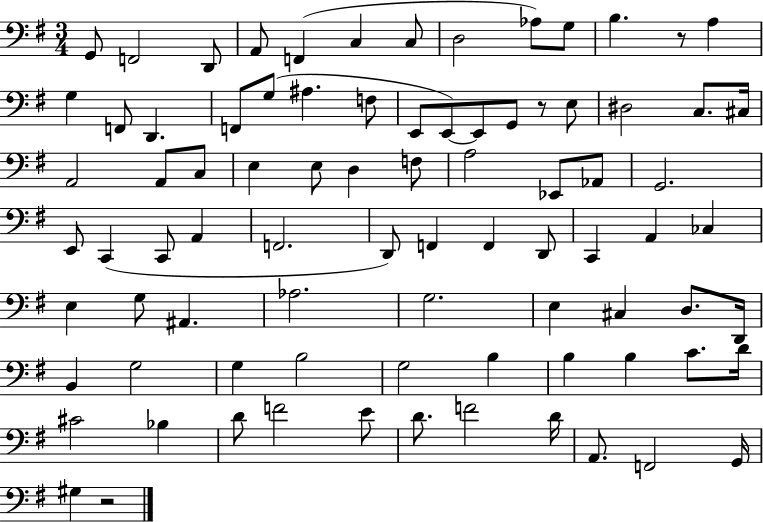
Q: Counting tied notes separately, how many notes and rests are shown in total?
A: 84